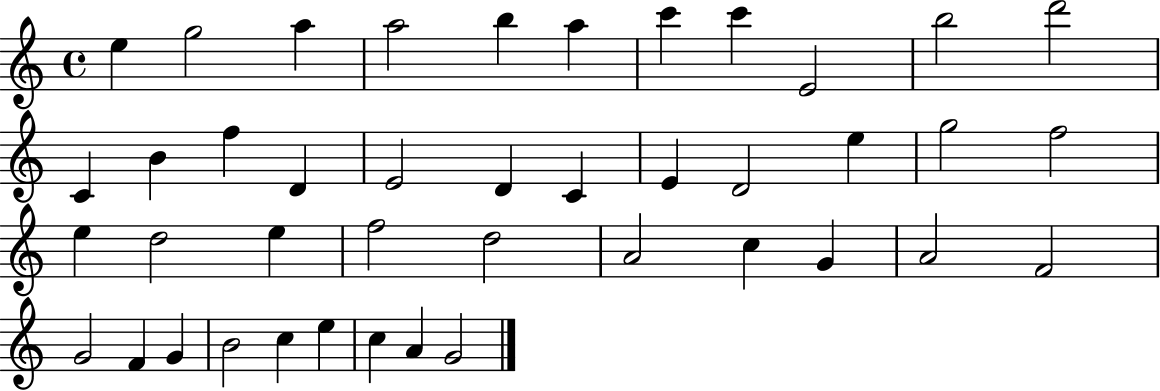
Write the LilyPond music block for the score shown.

{
  \clef treble
  \time 4/4
  \defaultTimeSignature
  \key c \major
  e''4 g''2 a''4 | a''2 b''4 a''4 | c'''4 c'''4 e'2 | b''2 d'''2 | \break c'4 b'4 f''4 d'4 | e'2 d'4 c'4 | e'4 d'2 e''4 | g''2 f''2 | \break e''4 d''2 e''4 | f''2 d''2 | a'2 c''4 g'4 | a'2 f'2 | \break g'2 f'4 g'4 | b'2 c''4 e''4 | c''4 a'4 g'2 | \bar "|."
}